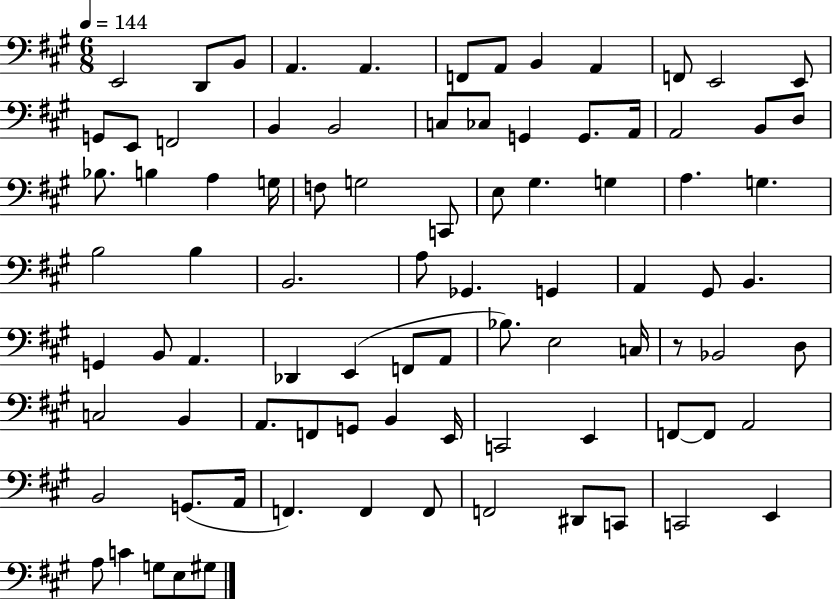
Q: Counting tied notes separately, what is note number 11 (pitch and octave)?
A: E2